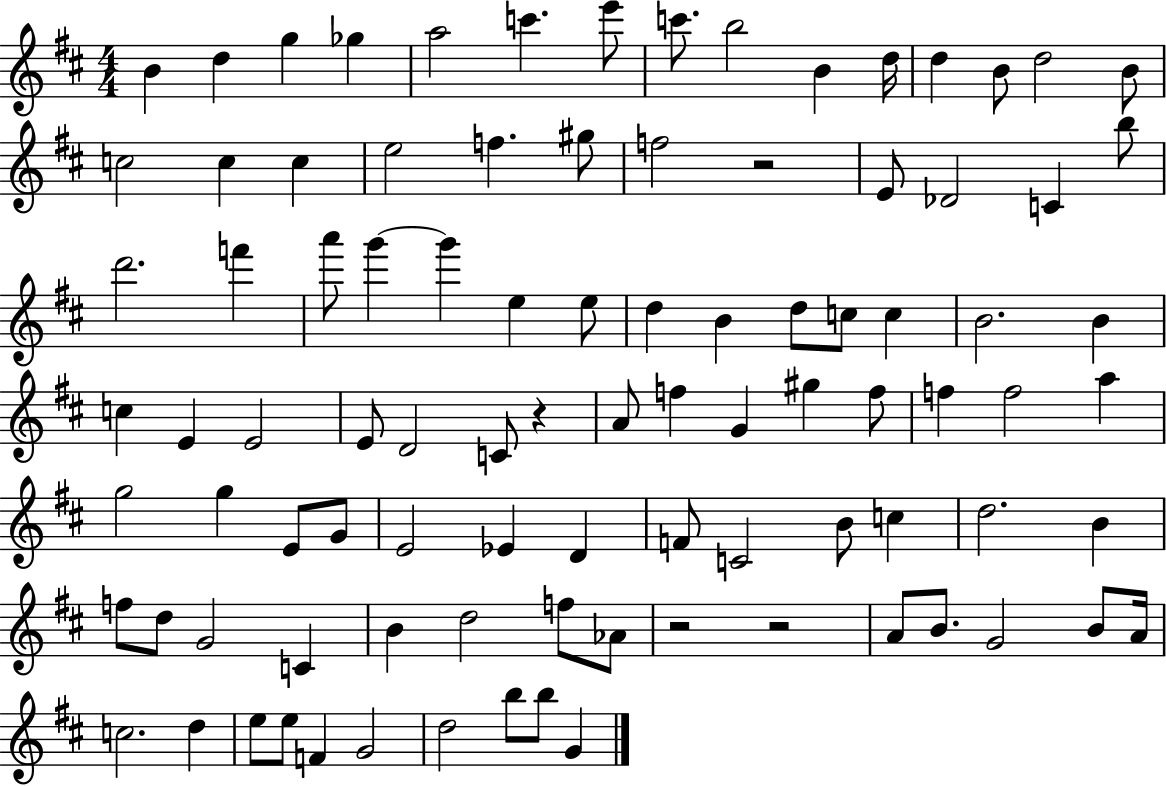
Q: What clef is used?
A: treble